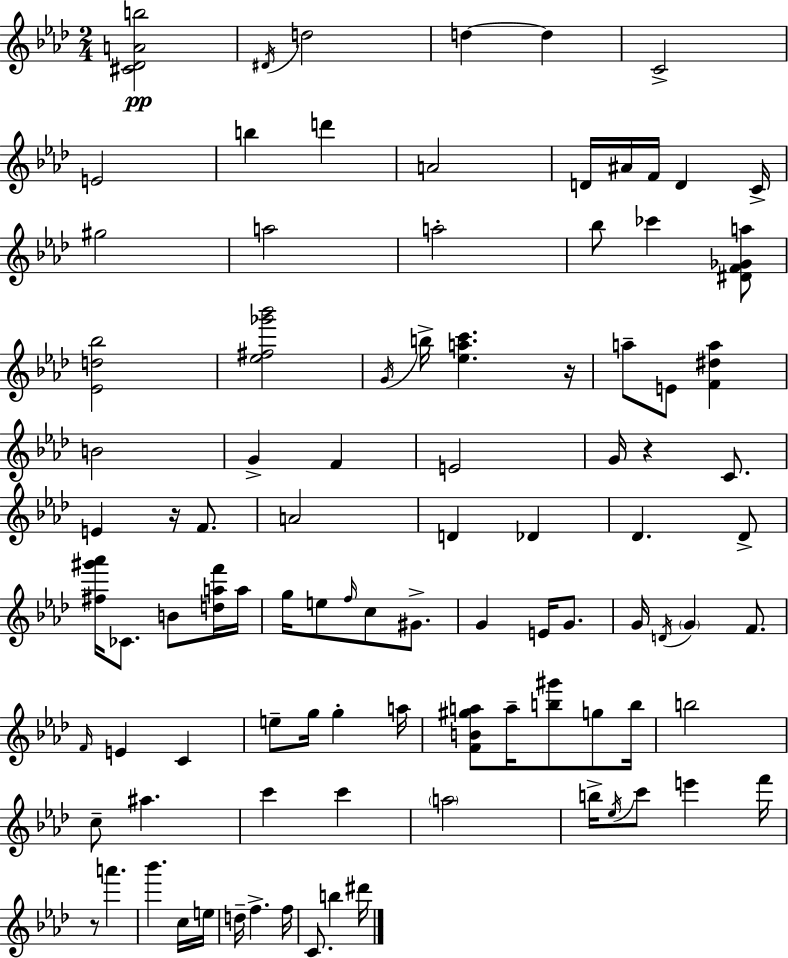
{
  \clef treble
  \numericTimeSignature
  \time 2/4
  \key aes \major
  <cis' des' a' b''>2\pp | \acciaccatura { dis'16 } d''2 | d''4~ d''4 | c'2-> | \break e'2 | b''4 d'''4 | a'2 | d'16 ais'16 f'16 d'4 c'16-> | \break gis''2 | a''2 | a''2-. | bes''8 ces'''4 <dis' f' ges' a''>8 | \break <ees' d'' bes''>2 | <ees'' fis'' ges''' bes'''>2 | \acciaccatura { g'16 } b''16-> <ees'' a'' c'''>4. r16 | a''8-- e'8 <f' dis'' a''>4 | \break b'2 | g'4-> f'4 | e'2 | g'16 r4 c'8. | \break e'4 r16 f'8. | a'2 | d'4 des'4 | des'4. des'8-> | \break <fis'' gis''' aes'''>16 ces'8. b'8 <d'' a'' f'''>16 a''16 | g''16 e''8 \grace { f''16 } c''8 gis'8.-> | g'4 e'16 g'8. | g'16 \acciaccatura { d'16 } \parenthesize g'4 f'8. | \break \grace { f'16 } e'4 c'4 | e''8-- g''16 g''4-. a''16 | <f' b' gis'' a''>8 a''16-- <b'' gis'''>8 g''8 b''16 | b''2 | \break c''8-- ais''4. | c'''4 c'''4 | \parenthesize a''2 | b''16-> \acciaccatura { ees''16 } c'''8 e'''4 f'''16 | \break r8 a'''4. | bes'''4. c''16 e''16 | d''16-- f''4.-> f''16 | c'8. b''4 dis'''16 | \break \bar "|."
}